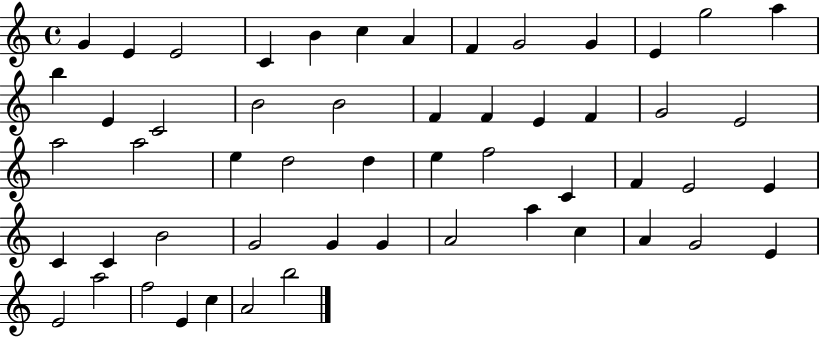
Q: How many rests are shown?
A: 0